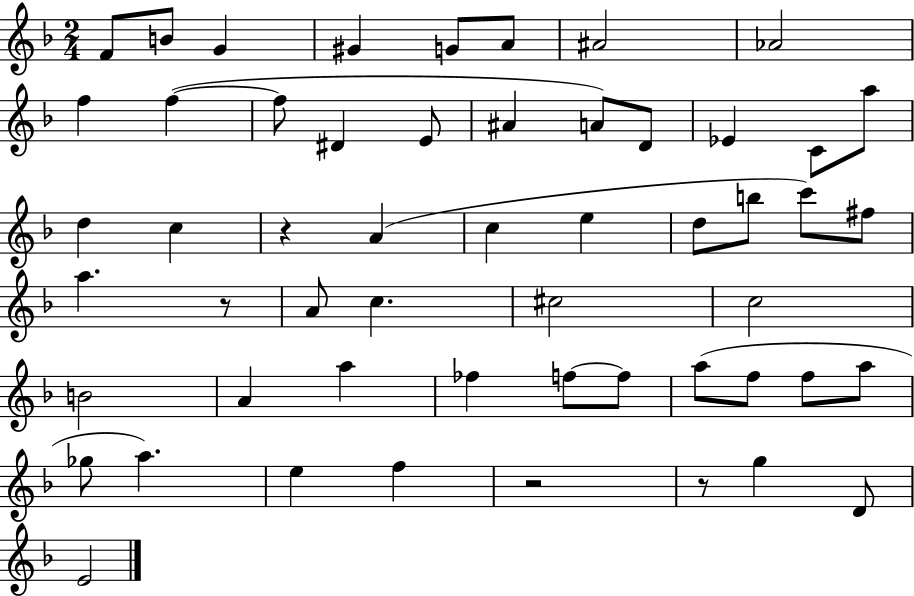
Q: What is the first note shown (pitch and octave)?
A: F4